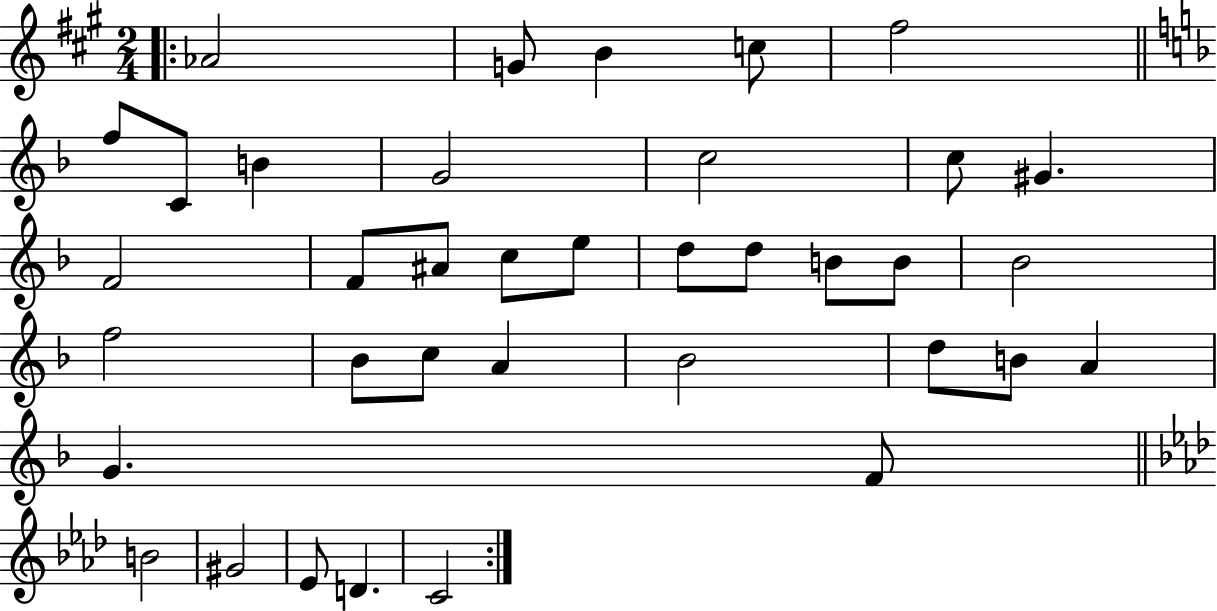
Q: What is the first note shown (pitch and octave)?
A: Ab4